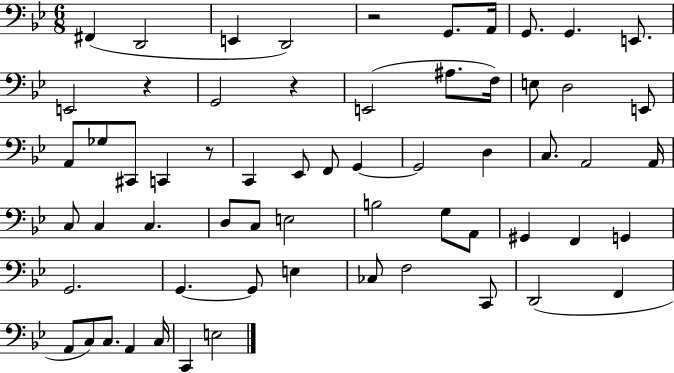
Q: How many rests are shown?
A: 4